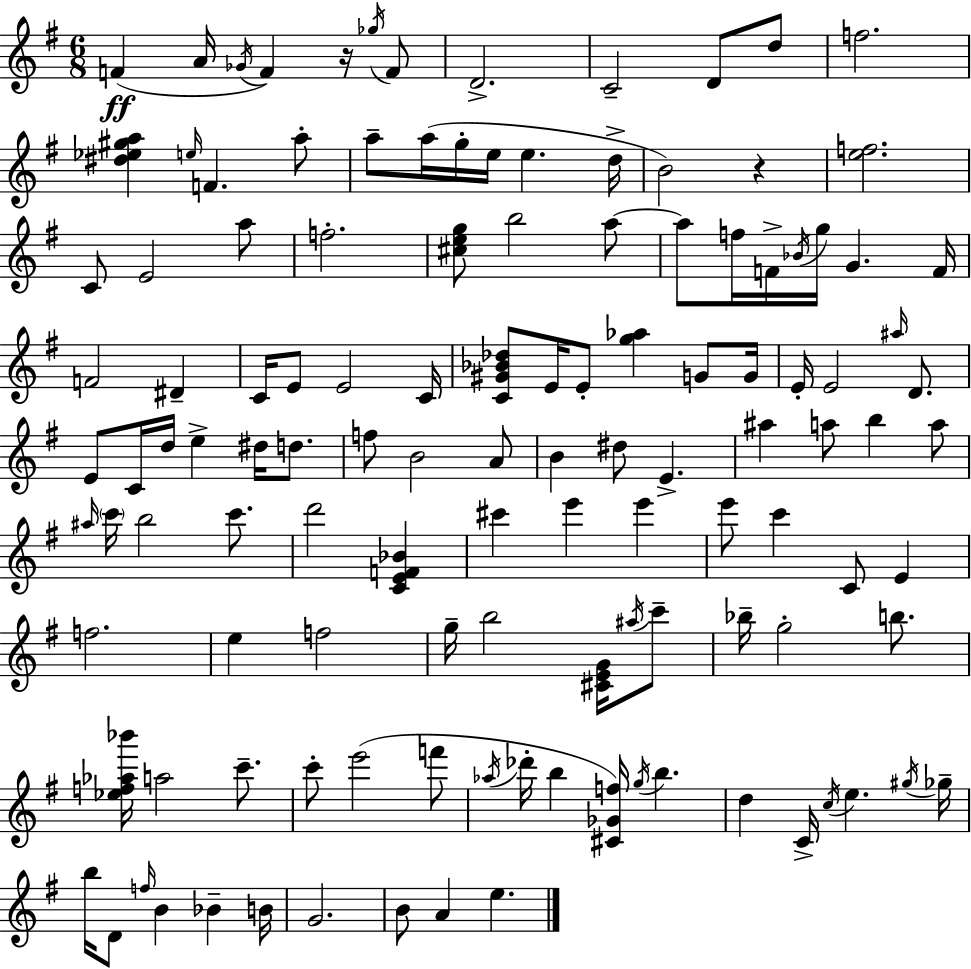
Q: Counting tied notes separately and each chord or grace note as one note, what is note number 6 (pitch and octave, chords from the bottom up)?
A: F4